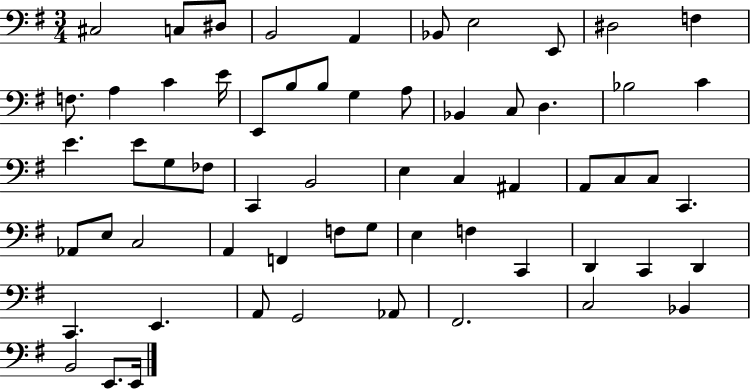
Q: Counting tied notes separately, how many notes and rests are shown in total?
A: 61